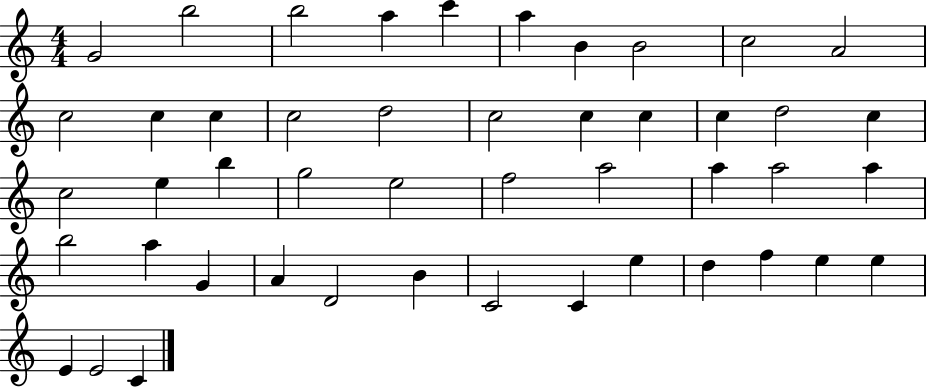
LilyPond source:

{
  \clef treble
  \numericTimeSignature
  \time 4/4
  \key c \major
  g'2 b''2 | b''2 a''4 c'''4 | a''4 b'4 b'2 | c''2 a'2 | \break c''2 c''4 c''4 | c''2 d''2 | c''2 c''4 c''4 | c''4 d''2 c''4 | \break c''2 e''4 b''4 | g''2 e''2 | f''2 a''2 | a''4 a''2 a''4 | \break b''2 a''4 g'4 | a'4 d'2 b'4 | c'2 c'4 e''4 | d''4 f''4 e''4 e''4 | \break e'4 e'2 c'4 | \bar "|."
}